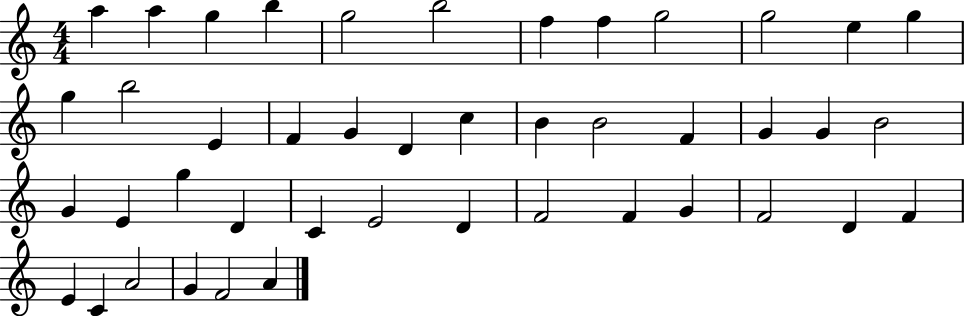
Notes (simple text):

A5/q A5/q G5/q B5/q G5/h B5/h F5/q F5/q G5/h G5/h E5/q G5/q G5/q B5/h E4/q F4/q G4/q D4/q C5/q B4/q B4/h F4/q G4/q G4/q B4/h G4/q E4/q G5/q D4/q C4/q E4/h D4/q F4/h F4/q G4/q F4/h D4/q F4/q E4/q C4/q A4/h G4/q F4/h A4/q